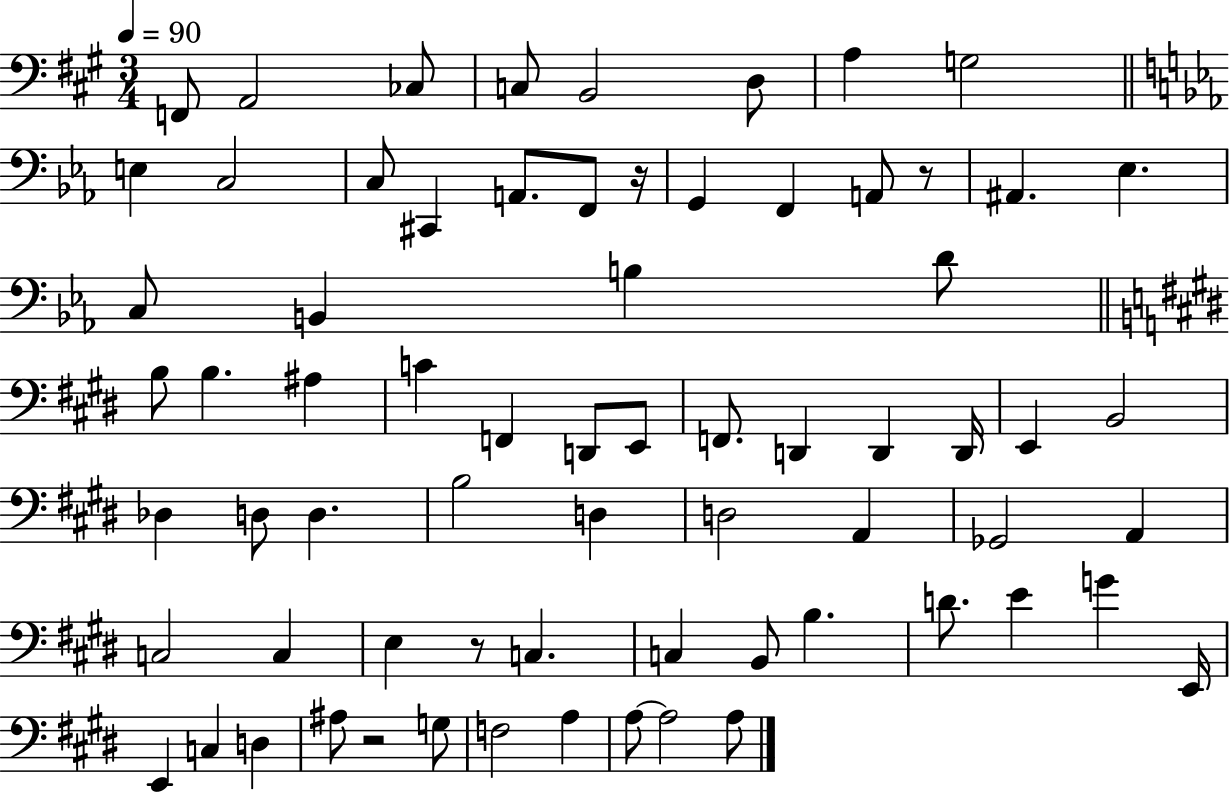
F2/e A2/h Cb3/e C3/e B2/h D3/e A3/q G3/h E3/q C3/h C3/e C#2/q A2/e. F2/e R/s G2/q F2/q A2/e R/e A#2/q. Eb3/q. C3/e B2/q B3/q D4/e B3/e B3/q. A#3/q C4/q F2/q D2/e E2/e F2/e. D2/q D2/q D2/s E2/q B2/h Db3/q D3/e D3/q. B3/h D3/q D3/h A2/q Gb2/h A2/q C3/h C3/q E3/q R/e C3/q. C3/q B2/e B3/q. D4/e. E4/q G4/q E2/s E2/q C3/q D3/q A#3/e R/h G3/e F3/h A3/q A3/e A3/h A3/e